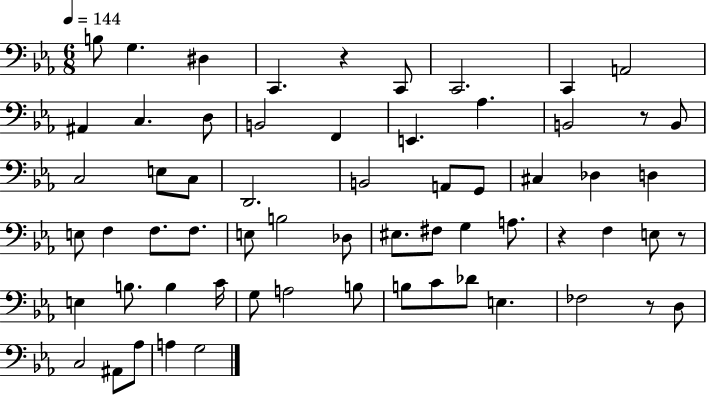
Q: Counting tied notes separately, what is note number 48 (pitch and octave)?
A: B3